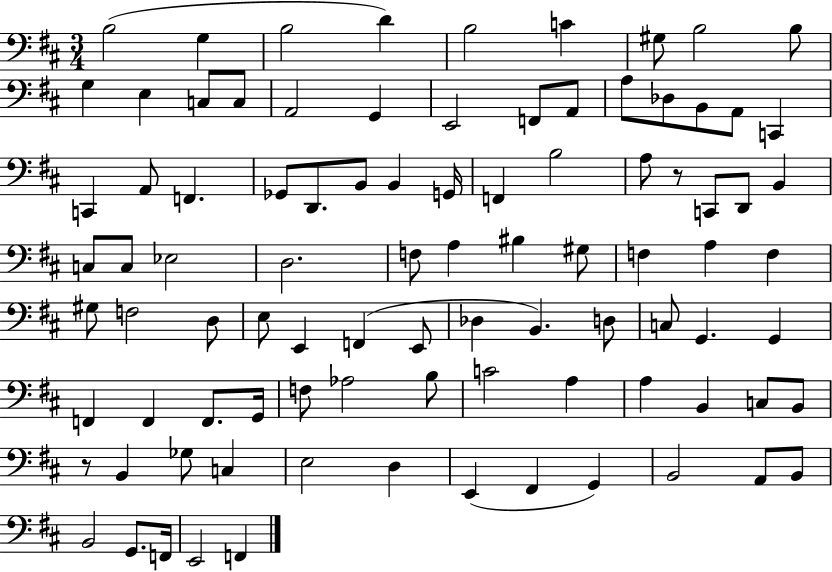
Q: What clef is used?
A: bass